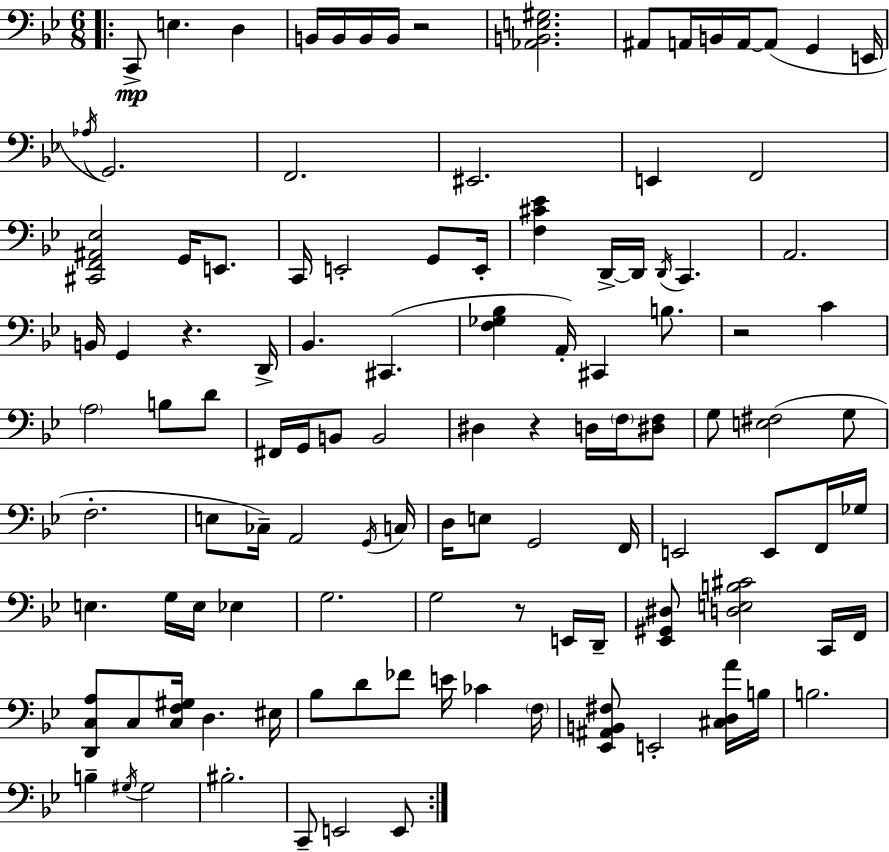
X:1
T:
M:6/8
L:1/8
K:Bb clef=bass
|: !mp!!accent!C,, =E,3 D,2 | =B,,/2 =B,,/2 =B,,/2 =B,,/2 z4 | [_A,,=B,,=E,^G,]6 | ^A,, =A,,/2 =B,,/2 =A,,/2- (=A,, G,,2 =E,,/2 |
{/_A,/2} G,,6) | F,,6 | ^E,,6 | =E,,2 F,,4 |
[^C,,F,,^A,,E,]4 G,,/2 =E,,3/2 | C,,/2 .=E,,4 G,, .=E,,/2 | [F,^CE]2 !accent!D,,/2- D,,/2 {/D,,/2} =C,,3 | A,,6 |
=B,,/2 G,,2 z3 !accent!D,,/2 | B,,3 (^C,,3 | [F,_G,B,]2 .A,,/2) ^C,,2 =B,3/2 | z4 C2 |
A,4 =B, D | ^F,,/2 G,,/2 =B,, =B,,4 | ^D,2 z2 =D,/2 F,/2 [^D,F,] | G, ([=E,^F,]4 G, |
.F,6 | =E, !tenuto!_C,/2) A,,4 {/G,,/2} =C,/2 | D,/2 =E, G,,4 F,,/2 | =E,,4 =E,, F,,/2 _G,/2 |
=E,3 G,/2 =E,/2 _E,2 | G,6 | G,4 z =E,,/2 !tenuto!D,,/2 | [E,,^G,,^D,] [=D,=E,=B,^C]4 =C,,/2 F,,/2 |
[D,,C,A,] C, [C,F,^G,]/2 D,3 ^E,/2 | B, D _F =E/2 _C2 =F,/2 | [E,,^A,,=B,,^F,] .=E,,4 [^C,D,=A]/2 =B,/2 | =B,6 |
!tenuto!=B,2 {/^G,/2} ^G,4 | .^B,6 | !tenuto!C,, =E,,4 =E,, :|